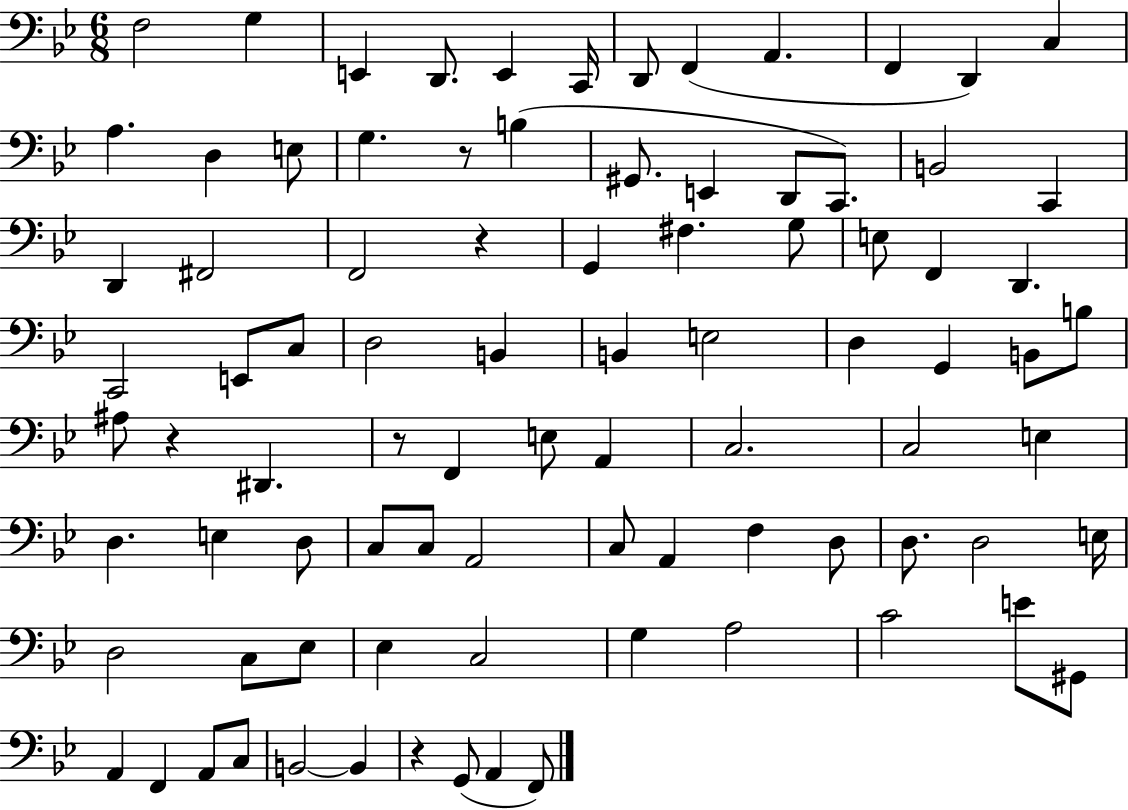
{
  \clef bass
  \numericTimeSignature
  \time 6/8
  \key bes \major
  f2 g4 | e,4 d,8. e,4 c,16 | d,8 f,4( a,4. | f,4 d,4) c4 | \break a4. d4 e8 | g4. r8 b4( | gis,8. e,4 d,8 c,8.) | b,2 c,4 | \break d,4 fis,2 | f,2 r4 | g,4 fis4. g8 | e8 f,4 d,4. | \break c,2 e,8 c8 | d2 b,4 | b,4 e2 | d4 g,4 b,8 b8 | \break ais8 r4 dis,4. | r8 f,4 e8 a,4 | c2. | c2 e4 | \break d4. e4 d8 | c8 c8 a,2 | c8 a,4 f4 d8 | d8. d2 e16 | \break d2 c8 ees8 | ees4 c2 | g4 a2 | c'2 e'8 gis,8 | \break a,4 f,4 a,8 c8 | b,2~ b,4 | r4 g,8( a,4 f,8) | \bar "|."
}